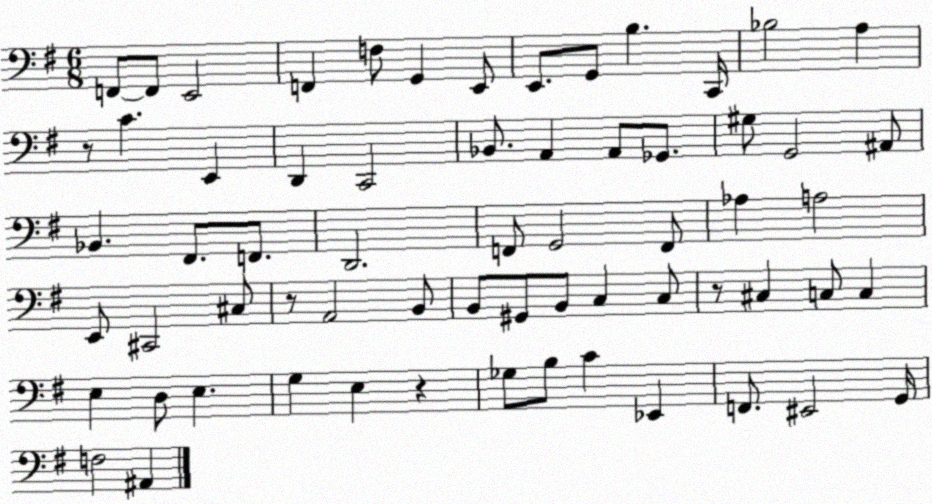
X:1
T:
M:6/8
L:1/8
K:G clef=bass
=F,,- =F,, E,,4 | =F,,2 =F, G,,2 E,, | E,,3/2 G,, B,3 C,,/2 | _B,4 A,2 |
z C3 E,,2 | D,,2 C,,4 | _B,,3/2 A,,2 A,, _G,,3/2 | ^G, =G,,4 ^A,, |
_B,,3 F,,3/2 =F,,3/2 | D,,6 | =F,, G,,4 =F,, | _A,2 =A,4 |
E,, ^C,,4 ^C, | z A,,4 B,, | B,, ^G,, B,, C,2 C, | z ^C,2 =C, =C,2 |
E,2 D, E,3 | G,2 E,2 z2 | _G, B, C2 _E,,2 | =F,,3/2 ^E,,4 G,,/2 |
=F,4 ^A,,2 |]